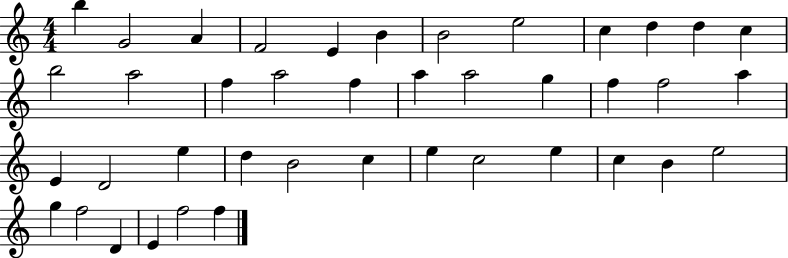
B5/q G4/h A4/q F4/h E4/q B4/q B4/h E5/h C5/q D5/q D5/q C5/q B5/h A5/h F5/q A5/h F5/q A5/q A5/h G5/q F5/q F5/h A5/q E4/q D4/h E5/q D5/q B4/h C5/q E5/q C5/h E5/q C5/q B4/q E5/h G5/q F5/h D4/q E4/q F5/h F5/q